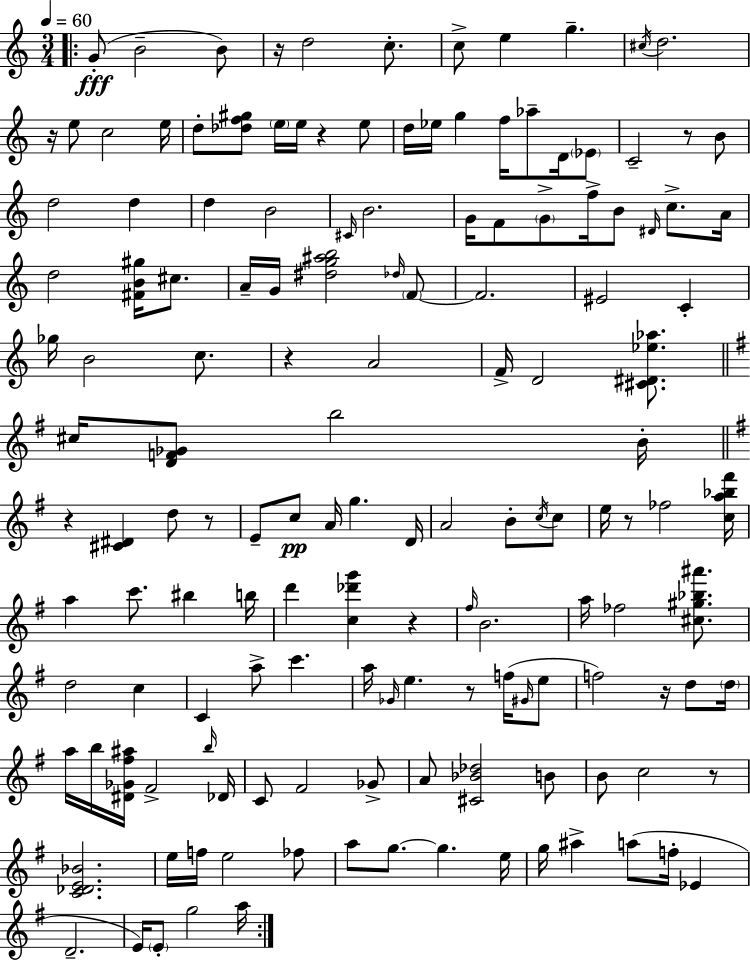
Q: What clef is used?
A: treble